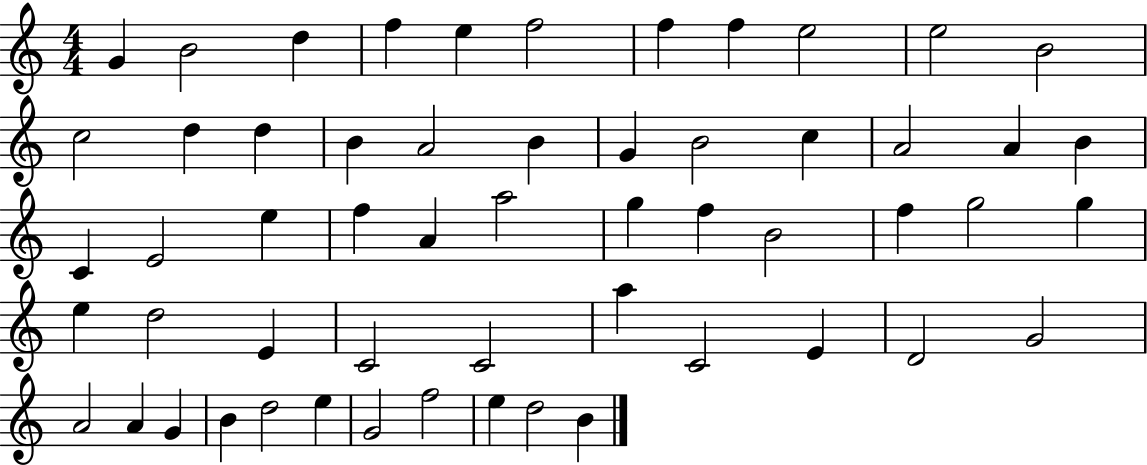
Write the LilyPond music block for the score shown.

{
  \clef treble
  \numericTimeSignature
  \time 4/4
  \key c \major
  g'4 b'2 d''4 | f''4 e''4 f''2 | f''4 f''4 e''2 | e''2 b'2 | \break c''2 d''4 d''4 | b'4 a'2 b'4 | g'4 b'2 c''4 | a'2 a'4 b'4 | \break c'4 e'2 e''4 | f''4 a'4 a''2 | g''4 f''4 b'2 | f''4 g''2 g''4 | \break e''4 d''2 e'4 | c'2 c'2 | a''4 c'2 e'4 | d'2 g'2 | \break a'2 a'4 g'4 | b'4 d''2 e''4 | g'2 f''2 | e''4 d''2 b'4 | \break \bar "|."
}